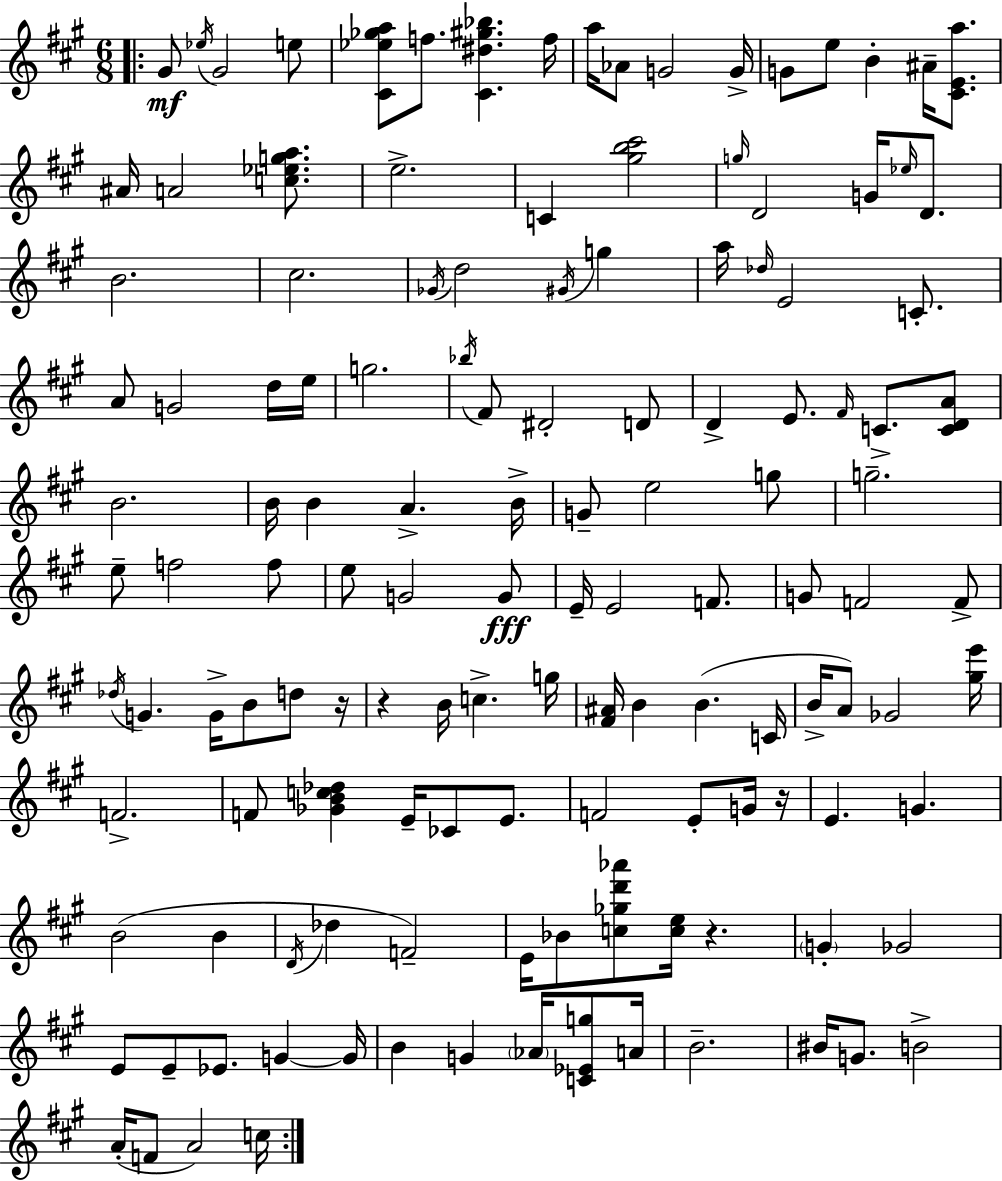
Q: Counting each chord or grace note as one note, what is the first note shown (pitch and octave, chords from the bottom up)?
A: G#4